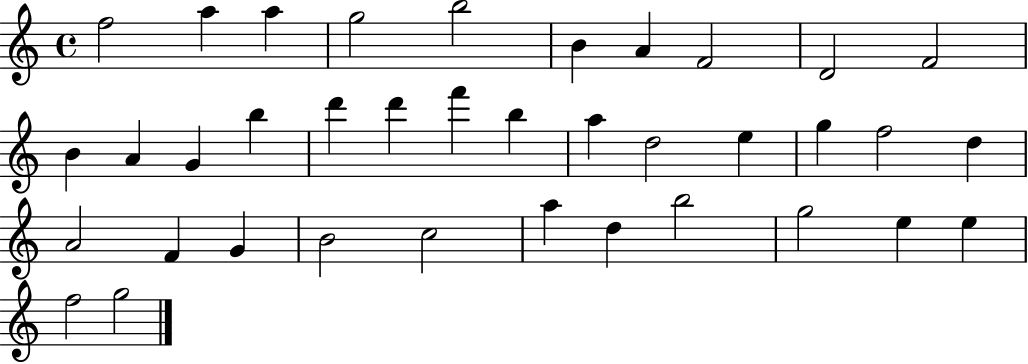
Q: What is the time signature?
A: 4/4